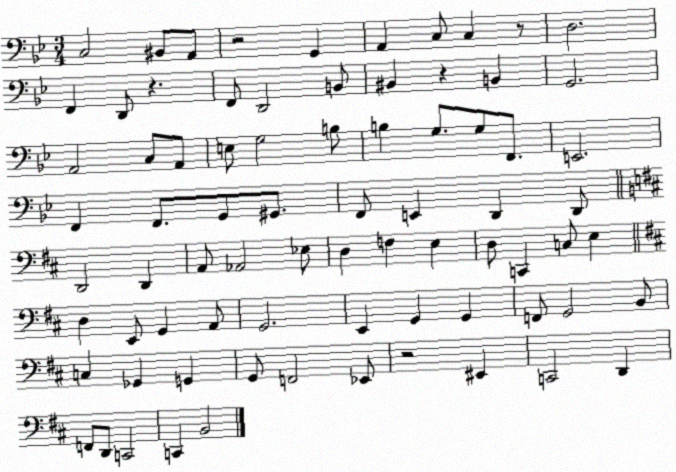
X:1
T:
M:3/4
L:1/8
K:Bb clef=bass
C,4 ^B,, A,, | z4 G,,2 | A,,2 C, C,2 z | D,6 |
F,,2 D,, z3 | F,, D,,4 =B,, | ^B,,2 z2 =B,,2 | G,,6 |
A,,4 C, A,, | =E, G,4 =B, | =B,2 G,3/2 G, F,,3/2 | =E,,6 |
F,,2 F,,3/2 G,, ^G,,3/2 | F,, =E,,2 D,,2 D,, ||
K:Bm clef=bass
D,,4 D,,2 | A,, _A,,4 _E, | D,2 =F,2 E,2 | D, =C,,2 =C, E,2 ||
K:D clef=bass
D,2 E,, G,,2 A,, | G,,6 | E,,2 G,,2 G,,2 | =F,, G,,4 B,, |
=C,2 _G,,2 =G,,2 | G,, =F,,4 _E,, | z4 ^E,,2 | =C,,4 D,,2 |
=F,, D,, =C,,4 | =C,,2 B,,4 |]